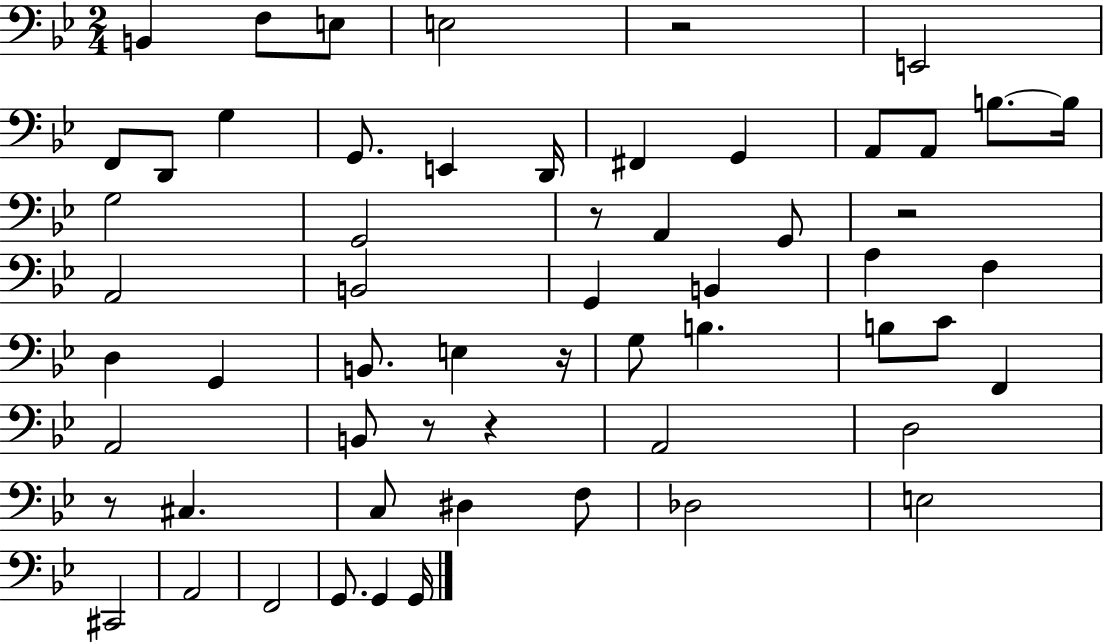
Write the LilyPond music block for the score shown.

{
  \clef bass
  \numericTimeSignature
  \time 2/4
  \key bes \major
  b,4 f8 e8 | e2 | r2 | e,2 | \break f,8 d,8 g4 | g,8. e,4 d,16 | fis,4 g,4 | a,8 a,8 b8.~ b16 | \break g2 | g,2 | r8 a,4 g,8 | r2 | \break a,2 | b,2 | g,4 b,4 | a4 f4 | \break d4 g,4 | b,8. e4 r16 | g8 b4. | b8 c'8 f,4 | \break a,2 | b,8 r8 r4 | a,2 | d2 | \break r8 cis4. | c8 dis4 f8 | des2 | e2 | \break cis,2 | a,2 | f,2 | g,8. g,4 g,16 | \break \bar "|."
}